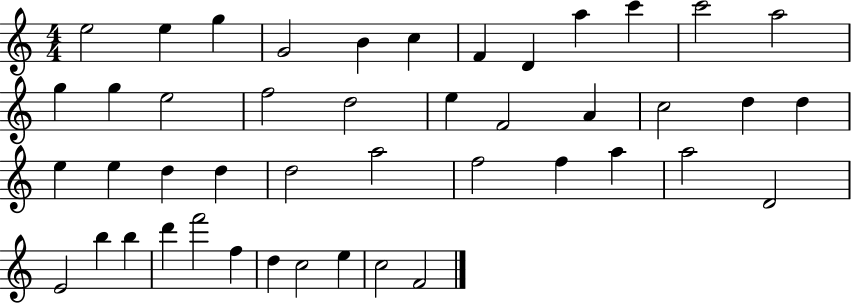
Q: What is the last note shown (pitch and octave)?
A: F4